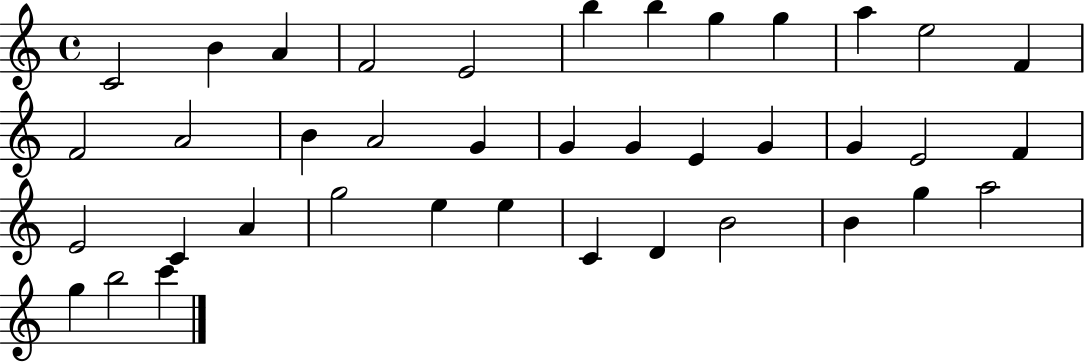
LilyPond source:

{
  \clef treble
  \time 4/4
  \defaultTimeSignature
  \key c \major
  c'2 b'4 a'4 | f'2 e'2 | b''4 b''4 g''4 g''4 | a''4 e''2 f'4 | \break f'2 a'2 | b'4 a'2 g'4 | g'4 g'4 e'4 g'4 | g'4 e'2 f'4 | \break e'2 c'4 a'4 | g''2 e''4 e''4 | c'4 d'4 b'2 | b'4 g''4 a''2 | \break g''4 b''2 c'''4 | \bar "|."
}